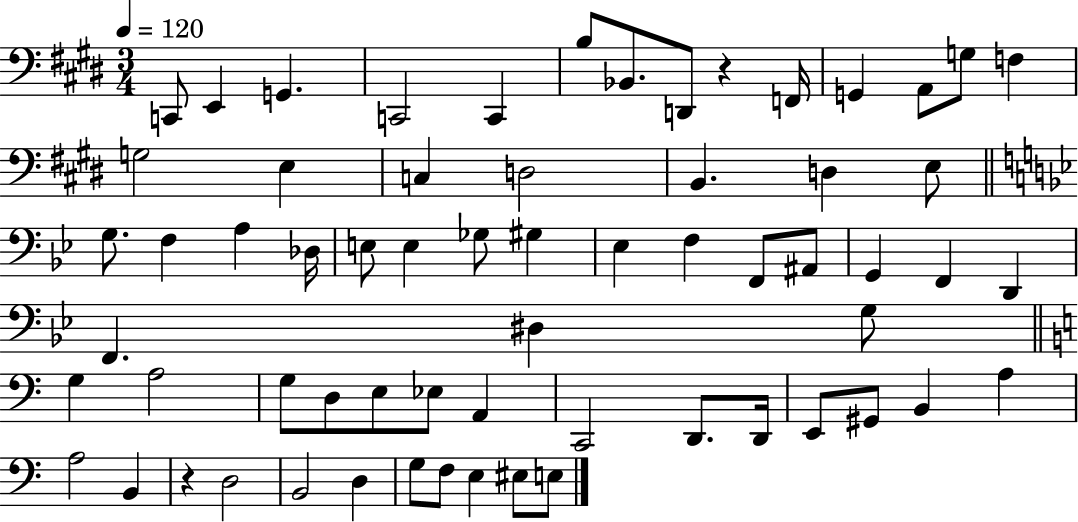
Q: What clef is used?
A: bass